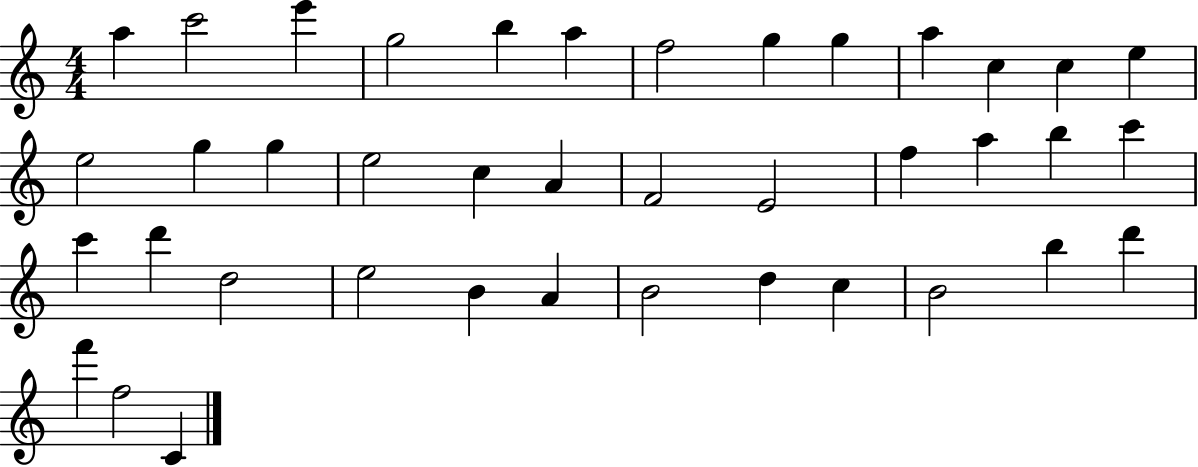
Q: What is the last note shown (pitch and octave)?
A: C4